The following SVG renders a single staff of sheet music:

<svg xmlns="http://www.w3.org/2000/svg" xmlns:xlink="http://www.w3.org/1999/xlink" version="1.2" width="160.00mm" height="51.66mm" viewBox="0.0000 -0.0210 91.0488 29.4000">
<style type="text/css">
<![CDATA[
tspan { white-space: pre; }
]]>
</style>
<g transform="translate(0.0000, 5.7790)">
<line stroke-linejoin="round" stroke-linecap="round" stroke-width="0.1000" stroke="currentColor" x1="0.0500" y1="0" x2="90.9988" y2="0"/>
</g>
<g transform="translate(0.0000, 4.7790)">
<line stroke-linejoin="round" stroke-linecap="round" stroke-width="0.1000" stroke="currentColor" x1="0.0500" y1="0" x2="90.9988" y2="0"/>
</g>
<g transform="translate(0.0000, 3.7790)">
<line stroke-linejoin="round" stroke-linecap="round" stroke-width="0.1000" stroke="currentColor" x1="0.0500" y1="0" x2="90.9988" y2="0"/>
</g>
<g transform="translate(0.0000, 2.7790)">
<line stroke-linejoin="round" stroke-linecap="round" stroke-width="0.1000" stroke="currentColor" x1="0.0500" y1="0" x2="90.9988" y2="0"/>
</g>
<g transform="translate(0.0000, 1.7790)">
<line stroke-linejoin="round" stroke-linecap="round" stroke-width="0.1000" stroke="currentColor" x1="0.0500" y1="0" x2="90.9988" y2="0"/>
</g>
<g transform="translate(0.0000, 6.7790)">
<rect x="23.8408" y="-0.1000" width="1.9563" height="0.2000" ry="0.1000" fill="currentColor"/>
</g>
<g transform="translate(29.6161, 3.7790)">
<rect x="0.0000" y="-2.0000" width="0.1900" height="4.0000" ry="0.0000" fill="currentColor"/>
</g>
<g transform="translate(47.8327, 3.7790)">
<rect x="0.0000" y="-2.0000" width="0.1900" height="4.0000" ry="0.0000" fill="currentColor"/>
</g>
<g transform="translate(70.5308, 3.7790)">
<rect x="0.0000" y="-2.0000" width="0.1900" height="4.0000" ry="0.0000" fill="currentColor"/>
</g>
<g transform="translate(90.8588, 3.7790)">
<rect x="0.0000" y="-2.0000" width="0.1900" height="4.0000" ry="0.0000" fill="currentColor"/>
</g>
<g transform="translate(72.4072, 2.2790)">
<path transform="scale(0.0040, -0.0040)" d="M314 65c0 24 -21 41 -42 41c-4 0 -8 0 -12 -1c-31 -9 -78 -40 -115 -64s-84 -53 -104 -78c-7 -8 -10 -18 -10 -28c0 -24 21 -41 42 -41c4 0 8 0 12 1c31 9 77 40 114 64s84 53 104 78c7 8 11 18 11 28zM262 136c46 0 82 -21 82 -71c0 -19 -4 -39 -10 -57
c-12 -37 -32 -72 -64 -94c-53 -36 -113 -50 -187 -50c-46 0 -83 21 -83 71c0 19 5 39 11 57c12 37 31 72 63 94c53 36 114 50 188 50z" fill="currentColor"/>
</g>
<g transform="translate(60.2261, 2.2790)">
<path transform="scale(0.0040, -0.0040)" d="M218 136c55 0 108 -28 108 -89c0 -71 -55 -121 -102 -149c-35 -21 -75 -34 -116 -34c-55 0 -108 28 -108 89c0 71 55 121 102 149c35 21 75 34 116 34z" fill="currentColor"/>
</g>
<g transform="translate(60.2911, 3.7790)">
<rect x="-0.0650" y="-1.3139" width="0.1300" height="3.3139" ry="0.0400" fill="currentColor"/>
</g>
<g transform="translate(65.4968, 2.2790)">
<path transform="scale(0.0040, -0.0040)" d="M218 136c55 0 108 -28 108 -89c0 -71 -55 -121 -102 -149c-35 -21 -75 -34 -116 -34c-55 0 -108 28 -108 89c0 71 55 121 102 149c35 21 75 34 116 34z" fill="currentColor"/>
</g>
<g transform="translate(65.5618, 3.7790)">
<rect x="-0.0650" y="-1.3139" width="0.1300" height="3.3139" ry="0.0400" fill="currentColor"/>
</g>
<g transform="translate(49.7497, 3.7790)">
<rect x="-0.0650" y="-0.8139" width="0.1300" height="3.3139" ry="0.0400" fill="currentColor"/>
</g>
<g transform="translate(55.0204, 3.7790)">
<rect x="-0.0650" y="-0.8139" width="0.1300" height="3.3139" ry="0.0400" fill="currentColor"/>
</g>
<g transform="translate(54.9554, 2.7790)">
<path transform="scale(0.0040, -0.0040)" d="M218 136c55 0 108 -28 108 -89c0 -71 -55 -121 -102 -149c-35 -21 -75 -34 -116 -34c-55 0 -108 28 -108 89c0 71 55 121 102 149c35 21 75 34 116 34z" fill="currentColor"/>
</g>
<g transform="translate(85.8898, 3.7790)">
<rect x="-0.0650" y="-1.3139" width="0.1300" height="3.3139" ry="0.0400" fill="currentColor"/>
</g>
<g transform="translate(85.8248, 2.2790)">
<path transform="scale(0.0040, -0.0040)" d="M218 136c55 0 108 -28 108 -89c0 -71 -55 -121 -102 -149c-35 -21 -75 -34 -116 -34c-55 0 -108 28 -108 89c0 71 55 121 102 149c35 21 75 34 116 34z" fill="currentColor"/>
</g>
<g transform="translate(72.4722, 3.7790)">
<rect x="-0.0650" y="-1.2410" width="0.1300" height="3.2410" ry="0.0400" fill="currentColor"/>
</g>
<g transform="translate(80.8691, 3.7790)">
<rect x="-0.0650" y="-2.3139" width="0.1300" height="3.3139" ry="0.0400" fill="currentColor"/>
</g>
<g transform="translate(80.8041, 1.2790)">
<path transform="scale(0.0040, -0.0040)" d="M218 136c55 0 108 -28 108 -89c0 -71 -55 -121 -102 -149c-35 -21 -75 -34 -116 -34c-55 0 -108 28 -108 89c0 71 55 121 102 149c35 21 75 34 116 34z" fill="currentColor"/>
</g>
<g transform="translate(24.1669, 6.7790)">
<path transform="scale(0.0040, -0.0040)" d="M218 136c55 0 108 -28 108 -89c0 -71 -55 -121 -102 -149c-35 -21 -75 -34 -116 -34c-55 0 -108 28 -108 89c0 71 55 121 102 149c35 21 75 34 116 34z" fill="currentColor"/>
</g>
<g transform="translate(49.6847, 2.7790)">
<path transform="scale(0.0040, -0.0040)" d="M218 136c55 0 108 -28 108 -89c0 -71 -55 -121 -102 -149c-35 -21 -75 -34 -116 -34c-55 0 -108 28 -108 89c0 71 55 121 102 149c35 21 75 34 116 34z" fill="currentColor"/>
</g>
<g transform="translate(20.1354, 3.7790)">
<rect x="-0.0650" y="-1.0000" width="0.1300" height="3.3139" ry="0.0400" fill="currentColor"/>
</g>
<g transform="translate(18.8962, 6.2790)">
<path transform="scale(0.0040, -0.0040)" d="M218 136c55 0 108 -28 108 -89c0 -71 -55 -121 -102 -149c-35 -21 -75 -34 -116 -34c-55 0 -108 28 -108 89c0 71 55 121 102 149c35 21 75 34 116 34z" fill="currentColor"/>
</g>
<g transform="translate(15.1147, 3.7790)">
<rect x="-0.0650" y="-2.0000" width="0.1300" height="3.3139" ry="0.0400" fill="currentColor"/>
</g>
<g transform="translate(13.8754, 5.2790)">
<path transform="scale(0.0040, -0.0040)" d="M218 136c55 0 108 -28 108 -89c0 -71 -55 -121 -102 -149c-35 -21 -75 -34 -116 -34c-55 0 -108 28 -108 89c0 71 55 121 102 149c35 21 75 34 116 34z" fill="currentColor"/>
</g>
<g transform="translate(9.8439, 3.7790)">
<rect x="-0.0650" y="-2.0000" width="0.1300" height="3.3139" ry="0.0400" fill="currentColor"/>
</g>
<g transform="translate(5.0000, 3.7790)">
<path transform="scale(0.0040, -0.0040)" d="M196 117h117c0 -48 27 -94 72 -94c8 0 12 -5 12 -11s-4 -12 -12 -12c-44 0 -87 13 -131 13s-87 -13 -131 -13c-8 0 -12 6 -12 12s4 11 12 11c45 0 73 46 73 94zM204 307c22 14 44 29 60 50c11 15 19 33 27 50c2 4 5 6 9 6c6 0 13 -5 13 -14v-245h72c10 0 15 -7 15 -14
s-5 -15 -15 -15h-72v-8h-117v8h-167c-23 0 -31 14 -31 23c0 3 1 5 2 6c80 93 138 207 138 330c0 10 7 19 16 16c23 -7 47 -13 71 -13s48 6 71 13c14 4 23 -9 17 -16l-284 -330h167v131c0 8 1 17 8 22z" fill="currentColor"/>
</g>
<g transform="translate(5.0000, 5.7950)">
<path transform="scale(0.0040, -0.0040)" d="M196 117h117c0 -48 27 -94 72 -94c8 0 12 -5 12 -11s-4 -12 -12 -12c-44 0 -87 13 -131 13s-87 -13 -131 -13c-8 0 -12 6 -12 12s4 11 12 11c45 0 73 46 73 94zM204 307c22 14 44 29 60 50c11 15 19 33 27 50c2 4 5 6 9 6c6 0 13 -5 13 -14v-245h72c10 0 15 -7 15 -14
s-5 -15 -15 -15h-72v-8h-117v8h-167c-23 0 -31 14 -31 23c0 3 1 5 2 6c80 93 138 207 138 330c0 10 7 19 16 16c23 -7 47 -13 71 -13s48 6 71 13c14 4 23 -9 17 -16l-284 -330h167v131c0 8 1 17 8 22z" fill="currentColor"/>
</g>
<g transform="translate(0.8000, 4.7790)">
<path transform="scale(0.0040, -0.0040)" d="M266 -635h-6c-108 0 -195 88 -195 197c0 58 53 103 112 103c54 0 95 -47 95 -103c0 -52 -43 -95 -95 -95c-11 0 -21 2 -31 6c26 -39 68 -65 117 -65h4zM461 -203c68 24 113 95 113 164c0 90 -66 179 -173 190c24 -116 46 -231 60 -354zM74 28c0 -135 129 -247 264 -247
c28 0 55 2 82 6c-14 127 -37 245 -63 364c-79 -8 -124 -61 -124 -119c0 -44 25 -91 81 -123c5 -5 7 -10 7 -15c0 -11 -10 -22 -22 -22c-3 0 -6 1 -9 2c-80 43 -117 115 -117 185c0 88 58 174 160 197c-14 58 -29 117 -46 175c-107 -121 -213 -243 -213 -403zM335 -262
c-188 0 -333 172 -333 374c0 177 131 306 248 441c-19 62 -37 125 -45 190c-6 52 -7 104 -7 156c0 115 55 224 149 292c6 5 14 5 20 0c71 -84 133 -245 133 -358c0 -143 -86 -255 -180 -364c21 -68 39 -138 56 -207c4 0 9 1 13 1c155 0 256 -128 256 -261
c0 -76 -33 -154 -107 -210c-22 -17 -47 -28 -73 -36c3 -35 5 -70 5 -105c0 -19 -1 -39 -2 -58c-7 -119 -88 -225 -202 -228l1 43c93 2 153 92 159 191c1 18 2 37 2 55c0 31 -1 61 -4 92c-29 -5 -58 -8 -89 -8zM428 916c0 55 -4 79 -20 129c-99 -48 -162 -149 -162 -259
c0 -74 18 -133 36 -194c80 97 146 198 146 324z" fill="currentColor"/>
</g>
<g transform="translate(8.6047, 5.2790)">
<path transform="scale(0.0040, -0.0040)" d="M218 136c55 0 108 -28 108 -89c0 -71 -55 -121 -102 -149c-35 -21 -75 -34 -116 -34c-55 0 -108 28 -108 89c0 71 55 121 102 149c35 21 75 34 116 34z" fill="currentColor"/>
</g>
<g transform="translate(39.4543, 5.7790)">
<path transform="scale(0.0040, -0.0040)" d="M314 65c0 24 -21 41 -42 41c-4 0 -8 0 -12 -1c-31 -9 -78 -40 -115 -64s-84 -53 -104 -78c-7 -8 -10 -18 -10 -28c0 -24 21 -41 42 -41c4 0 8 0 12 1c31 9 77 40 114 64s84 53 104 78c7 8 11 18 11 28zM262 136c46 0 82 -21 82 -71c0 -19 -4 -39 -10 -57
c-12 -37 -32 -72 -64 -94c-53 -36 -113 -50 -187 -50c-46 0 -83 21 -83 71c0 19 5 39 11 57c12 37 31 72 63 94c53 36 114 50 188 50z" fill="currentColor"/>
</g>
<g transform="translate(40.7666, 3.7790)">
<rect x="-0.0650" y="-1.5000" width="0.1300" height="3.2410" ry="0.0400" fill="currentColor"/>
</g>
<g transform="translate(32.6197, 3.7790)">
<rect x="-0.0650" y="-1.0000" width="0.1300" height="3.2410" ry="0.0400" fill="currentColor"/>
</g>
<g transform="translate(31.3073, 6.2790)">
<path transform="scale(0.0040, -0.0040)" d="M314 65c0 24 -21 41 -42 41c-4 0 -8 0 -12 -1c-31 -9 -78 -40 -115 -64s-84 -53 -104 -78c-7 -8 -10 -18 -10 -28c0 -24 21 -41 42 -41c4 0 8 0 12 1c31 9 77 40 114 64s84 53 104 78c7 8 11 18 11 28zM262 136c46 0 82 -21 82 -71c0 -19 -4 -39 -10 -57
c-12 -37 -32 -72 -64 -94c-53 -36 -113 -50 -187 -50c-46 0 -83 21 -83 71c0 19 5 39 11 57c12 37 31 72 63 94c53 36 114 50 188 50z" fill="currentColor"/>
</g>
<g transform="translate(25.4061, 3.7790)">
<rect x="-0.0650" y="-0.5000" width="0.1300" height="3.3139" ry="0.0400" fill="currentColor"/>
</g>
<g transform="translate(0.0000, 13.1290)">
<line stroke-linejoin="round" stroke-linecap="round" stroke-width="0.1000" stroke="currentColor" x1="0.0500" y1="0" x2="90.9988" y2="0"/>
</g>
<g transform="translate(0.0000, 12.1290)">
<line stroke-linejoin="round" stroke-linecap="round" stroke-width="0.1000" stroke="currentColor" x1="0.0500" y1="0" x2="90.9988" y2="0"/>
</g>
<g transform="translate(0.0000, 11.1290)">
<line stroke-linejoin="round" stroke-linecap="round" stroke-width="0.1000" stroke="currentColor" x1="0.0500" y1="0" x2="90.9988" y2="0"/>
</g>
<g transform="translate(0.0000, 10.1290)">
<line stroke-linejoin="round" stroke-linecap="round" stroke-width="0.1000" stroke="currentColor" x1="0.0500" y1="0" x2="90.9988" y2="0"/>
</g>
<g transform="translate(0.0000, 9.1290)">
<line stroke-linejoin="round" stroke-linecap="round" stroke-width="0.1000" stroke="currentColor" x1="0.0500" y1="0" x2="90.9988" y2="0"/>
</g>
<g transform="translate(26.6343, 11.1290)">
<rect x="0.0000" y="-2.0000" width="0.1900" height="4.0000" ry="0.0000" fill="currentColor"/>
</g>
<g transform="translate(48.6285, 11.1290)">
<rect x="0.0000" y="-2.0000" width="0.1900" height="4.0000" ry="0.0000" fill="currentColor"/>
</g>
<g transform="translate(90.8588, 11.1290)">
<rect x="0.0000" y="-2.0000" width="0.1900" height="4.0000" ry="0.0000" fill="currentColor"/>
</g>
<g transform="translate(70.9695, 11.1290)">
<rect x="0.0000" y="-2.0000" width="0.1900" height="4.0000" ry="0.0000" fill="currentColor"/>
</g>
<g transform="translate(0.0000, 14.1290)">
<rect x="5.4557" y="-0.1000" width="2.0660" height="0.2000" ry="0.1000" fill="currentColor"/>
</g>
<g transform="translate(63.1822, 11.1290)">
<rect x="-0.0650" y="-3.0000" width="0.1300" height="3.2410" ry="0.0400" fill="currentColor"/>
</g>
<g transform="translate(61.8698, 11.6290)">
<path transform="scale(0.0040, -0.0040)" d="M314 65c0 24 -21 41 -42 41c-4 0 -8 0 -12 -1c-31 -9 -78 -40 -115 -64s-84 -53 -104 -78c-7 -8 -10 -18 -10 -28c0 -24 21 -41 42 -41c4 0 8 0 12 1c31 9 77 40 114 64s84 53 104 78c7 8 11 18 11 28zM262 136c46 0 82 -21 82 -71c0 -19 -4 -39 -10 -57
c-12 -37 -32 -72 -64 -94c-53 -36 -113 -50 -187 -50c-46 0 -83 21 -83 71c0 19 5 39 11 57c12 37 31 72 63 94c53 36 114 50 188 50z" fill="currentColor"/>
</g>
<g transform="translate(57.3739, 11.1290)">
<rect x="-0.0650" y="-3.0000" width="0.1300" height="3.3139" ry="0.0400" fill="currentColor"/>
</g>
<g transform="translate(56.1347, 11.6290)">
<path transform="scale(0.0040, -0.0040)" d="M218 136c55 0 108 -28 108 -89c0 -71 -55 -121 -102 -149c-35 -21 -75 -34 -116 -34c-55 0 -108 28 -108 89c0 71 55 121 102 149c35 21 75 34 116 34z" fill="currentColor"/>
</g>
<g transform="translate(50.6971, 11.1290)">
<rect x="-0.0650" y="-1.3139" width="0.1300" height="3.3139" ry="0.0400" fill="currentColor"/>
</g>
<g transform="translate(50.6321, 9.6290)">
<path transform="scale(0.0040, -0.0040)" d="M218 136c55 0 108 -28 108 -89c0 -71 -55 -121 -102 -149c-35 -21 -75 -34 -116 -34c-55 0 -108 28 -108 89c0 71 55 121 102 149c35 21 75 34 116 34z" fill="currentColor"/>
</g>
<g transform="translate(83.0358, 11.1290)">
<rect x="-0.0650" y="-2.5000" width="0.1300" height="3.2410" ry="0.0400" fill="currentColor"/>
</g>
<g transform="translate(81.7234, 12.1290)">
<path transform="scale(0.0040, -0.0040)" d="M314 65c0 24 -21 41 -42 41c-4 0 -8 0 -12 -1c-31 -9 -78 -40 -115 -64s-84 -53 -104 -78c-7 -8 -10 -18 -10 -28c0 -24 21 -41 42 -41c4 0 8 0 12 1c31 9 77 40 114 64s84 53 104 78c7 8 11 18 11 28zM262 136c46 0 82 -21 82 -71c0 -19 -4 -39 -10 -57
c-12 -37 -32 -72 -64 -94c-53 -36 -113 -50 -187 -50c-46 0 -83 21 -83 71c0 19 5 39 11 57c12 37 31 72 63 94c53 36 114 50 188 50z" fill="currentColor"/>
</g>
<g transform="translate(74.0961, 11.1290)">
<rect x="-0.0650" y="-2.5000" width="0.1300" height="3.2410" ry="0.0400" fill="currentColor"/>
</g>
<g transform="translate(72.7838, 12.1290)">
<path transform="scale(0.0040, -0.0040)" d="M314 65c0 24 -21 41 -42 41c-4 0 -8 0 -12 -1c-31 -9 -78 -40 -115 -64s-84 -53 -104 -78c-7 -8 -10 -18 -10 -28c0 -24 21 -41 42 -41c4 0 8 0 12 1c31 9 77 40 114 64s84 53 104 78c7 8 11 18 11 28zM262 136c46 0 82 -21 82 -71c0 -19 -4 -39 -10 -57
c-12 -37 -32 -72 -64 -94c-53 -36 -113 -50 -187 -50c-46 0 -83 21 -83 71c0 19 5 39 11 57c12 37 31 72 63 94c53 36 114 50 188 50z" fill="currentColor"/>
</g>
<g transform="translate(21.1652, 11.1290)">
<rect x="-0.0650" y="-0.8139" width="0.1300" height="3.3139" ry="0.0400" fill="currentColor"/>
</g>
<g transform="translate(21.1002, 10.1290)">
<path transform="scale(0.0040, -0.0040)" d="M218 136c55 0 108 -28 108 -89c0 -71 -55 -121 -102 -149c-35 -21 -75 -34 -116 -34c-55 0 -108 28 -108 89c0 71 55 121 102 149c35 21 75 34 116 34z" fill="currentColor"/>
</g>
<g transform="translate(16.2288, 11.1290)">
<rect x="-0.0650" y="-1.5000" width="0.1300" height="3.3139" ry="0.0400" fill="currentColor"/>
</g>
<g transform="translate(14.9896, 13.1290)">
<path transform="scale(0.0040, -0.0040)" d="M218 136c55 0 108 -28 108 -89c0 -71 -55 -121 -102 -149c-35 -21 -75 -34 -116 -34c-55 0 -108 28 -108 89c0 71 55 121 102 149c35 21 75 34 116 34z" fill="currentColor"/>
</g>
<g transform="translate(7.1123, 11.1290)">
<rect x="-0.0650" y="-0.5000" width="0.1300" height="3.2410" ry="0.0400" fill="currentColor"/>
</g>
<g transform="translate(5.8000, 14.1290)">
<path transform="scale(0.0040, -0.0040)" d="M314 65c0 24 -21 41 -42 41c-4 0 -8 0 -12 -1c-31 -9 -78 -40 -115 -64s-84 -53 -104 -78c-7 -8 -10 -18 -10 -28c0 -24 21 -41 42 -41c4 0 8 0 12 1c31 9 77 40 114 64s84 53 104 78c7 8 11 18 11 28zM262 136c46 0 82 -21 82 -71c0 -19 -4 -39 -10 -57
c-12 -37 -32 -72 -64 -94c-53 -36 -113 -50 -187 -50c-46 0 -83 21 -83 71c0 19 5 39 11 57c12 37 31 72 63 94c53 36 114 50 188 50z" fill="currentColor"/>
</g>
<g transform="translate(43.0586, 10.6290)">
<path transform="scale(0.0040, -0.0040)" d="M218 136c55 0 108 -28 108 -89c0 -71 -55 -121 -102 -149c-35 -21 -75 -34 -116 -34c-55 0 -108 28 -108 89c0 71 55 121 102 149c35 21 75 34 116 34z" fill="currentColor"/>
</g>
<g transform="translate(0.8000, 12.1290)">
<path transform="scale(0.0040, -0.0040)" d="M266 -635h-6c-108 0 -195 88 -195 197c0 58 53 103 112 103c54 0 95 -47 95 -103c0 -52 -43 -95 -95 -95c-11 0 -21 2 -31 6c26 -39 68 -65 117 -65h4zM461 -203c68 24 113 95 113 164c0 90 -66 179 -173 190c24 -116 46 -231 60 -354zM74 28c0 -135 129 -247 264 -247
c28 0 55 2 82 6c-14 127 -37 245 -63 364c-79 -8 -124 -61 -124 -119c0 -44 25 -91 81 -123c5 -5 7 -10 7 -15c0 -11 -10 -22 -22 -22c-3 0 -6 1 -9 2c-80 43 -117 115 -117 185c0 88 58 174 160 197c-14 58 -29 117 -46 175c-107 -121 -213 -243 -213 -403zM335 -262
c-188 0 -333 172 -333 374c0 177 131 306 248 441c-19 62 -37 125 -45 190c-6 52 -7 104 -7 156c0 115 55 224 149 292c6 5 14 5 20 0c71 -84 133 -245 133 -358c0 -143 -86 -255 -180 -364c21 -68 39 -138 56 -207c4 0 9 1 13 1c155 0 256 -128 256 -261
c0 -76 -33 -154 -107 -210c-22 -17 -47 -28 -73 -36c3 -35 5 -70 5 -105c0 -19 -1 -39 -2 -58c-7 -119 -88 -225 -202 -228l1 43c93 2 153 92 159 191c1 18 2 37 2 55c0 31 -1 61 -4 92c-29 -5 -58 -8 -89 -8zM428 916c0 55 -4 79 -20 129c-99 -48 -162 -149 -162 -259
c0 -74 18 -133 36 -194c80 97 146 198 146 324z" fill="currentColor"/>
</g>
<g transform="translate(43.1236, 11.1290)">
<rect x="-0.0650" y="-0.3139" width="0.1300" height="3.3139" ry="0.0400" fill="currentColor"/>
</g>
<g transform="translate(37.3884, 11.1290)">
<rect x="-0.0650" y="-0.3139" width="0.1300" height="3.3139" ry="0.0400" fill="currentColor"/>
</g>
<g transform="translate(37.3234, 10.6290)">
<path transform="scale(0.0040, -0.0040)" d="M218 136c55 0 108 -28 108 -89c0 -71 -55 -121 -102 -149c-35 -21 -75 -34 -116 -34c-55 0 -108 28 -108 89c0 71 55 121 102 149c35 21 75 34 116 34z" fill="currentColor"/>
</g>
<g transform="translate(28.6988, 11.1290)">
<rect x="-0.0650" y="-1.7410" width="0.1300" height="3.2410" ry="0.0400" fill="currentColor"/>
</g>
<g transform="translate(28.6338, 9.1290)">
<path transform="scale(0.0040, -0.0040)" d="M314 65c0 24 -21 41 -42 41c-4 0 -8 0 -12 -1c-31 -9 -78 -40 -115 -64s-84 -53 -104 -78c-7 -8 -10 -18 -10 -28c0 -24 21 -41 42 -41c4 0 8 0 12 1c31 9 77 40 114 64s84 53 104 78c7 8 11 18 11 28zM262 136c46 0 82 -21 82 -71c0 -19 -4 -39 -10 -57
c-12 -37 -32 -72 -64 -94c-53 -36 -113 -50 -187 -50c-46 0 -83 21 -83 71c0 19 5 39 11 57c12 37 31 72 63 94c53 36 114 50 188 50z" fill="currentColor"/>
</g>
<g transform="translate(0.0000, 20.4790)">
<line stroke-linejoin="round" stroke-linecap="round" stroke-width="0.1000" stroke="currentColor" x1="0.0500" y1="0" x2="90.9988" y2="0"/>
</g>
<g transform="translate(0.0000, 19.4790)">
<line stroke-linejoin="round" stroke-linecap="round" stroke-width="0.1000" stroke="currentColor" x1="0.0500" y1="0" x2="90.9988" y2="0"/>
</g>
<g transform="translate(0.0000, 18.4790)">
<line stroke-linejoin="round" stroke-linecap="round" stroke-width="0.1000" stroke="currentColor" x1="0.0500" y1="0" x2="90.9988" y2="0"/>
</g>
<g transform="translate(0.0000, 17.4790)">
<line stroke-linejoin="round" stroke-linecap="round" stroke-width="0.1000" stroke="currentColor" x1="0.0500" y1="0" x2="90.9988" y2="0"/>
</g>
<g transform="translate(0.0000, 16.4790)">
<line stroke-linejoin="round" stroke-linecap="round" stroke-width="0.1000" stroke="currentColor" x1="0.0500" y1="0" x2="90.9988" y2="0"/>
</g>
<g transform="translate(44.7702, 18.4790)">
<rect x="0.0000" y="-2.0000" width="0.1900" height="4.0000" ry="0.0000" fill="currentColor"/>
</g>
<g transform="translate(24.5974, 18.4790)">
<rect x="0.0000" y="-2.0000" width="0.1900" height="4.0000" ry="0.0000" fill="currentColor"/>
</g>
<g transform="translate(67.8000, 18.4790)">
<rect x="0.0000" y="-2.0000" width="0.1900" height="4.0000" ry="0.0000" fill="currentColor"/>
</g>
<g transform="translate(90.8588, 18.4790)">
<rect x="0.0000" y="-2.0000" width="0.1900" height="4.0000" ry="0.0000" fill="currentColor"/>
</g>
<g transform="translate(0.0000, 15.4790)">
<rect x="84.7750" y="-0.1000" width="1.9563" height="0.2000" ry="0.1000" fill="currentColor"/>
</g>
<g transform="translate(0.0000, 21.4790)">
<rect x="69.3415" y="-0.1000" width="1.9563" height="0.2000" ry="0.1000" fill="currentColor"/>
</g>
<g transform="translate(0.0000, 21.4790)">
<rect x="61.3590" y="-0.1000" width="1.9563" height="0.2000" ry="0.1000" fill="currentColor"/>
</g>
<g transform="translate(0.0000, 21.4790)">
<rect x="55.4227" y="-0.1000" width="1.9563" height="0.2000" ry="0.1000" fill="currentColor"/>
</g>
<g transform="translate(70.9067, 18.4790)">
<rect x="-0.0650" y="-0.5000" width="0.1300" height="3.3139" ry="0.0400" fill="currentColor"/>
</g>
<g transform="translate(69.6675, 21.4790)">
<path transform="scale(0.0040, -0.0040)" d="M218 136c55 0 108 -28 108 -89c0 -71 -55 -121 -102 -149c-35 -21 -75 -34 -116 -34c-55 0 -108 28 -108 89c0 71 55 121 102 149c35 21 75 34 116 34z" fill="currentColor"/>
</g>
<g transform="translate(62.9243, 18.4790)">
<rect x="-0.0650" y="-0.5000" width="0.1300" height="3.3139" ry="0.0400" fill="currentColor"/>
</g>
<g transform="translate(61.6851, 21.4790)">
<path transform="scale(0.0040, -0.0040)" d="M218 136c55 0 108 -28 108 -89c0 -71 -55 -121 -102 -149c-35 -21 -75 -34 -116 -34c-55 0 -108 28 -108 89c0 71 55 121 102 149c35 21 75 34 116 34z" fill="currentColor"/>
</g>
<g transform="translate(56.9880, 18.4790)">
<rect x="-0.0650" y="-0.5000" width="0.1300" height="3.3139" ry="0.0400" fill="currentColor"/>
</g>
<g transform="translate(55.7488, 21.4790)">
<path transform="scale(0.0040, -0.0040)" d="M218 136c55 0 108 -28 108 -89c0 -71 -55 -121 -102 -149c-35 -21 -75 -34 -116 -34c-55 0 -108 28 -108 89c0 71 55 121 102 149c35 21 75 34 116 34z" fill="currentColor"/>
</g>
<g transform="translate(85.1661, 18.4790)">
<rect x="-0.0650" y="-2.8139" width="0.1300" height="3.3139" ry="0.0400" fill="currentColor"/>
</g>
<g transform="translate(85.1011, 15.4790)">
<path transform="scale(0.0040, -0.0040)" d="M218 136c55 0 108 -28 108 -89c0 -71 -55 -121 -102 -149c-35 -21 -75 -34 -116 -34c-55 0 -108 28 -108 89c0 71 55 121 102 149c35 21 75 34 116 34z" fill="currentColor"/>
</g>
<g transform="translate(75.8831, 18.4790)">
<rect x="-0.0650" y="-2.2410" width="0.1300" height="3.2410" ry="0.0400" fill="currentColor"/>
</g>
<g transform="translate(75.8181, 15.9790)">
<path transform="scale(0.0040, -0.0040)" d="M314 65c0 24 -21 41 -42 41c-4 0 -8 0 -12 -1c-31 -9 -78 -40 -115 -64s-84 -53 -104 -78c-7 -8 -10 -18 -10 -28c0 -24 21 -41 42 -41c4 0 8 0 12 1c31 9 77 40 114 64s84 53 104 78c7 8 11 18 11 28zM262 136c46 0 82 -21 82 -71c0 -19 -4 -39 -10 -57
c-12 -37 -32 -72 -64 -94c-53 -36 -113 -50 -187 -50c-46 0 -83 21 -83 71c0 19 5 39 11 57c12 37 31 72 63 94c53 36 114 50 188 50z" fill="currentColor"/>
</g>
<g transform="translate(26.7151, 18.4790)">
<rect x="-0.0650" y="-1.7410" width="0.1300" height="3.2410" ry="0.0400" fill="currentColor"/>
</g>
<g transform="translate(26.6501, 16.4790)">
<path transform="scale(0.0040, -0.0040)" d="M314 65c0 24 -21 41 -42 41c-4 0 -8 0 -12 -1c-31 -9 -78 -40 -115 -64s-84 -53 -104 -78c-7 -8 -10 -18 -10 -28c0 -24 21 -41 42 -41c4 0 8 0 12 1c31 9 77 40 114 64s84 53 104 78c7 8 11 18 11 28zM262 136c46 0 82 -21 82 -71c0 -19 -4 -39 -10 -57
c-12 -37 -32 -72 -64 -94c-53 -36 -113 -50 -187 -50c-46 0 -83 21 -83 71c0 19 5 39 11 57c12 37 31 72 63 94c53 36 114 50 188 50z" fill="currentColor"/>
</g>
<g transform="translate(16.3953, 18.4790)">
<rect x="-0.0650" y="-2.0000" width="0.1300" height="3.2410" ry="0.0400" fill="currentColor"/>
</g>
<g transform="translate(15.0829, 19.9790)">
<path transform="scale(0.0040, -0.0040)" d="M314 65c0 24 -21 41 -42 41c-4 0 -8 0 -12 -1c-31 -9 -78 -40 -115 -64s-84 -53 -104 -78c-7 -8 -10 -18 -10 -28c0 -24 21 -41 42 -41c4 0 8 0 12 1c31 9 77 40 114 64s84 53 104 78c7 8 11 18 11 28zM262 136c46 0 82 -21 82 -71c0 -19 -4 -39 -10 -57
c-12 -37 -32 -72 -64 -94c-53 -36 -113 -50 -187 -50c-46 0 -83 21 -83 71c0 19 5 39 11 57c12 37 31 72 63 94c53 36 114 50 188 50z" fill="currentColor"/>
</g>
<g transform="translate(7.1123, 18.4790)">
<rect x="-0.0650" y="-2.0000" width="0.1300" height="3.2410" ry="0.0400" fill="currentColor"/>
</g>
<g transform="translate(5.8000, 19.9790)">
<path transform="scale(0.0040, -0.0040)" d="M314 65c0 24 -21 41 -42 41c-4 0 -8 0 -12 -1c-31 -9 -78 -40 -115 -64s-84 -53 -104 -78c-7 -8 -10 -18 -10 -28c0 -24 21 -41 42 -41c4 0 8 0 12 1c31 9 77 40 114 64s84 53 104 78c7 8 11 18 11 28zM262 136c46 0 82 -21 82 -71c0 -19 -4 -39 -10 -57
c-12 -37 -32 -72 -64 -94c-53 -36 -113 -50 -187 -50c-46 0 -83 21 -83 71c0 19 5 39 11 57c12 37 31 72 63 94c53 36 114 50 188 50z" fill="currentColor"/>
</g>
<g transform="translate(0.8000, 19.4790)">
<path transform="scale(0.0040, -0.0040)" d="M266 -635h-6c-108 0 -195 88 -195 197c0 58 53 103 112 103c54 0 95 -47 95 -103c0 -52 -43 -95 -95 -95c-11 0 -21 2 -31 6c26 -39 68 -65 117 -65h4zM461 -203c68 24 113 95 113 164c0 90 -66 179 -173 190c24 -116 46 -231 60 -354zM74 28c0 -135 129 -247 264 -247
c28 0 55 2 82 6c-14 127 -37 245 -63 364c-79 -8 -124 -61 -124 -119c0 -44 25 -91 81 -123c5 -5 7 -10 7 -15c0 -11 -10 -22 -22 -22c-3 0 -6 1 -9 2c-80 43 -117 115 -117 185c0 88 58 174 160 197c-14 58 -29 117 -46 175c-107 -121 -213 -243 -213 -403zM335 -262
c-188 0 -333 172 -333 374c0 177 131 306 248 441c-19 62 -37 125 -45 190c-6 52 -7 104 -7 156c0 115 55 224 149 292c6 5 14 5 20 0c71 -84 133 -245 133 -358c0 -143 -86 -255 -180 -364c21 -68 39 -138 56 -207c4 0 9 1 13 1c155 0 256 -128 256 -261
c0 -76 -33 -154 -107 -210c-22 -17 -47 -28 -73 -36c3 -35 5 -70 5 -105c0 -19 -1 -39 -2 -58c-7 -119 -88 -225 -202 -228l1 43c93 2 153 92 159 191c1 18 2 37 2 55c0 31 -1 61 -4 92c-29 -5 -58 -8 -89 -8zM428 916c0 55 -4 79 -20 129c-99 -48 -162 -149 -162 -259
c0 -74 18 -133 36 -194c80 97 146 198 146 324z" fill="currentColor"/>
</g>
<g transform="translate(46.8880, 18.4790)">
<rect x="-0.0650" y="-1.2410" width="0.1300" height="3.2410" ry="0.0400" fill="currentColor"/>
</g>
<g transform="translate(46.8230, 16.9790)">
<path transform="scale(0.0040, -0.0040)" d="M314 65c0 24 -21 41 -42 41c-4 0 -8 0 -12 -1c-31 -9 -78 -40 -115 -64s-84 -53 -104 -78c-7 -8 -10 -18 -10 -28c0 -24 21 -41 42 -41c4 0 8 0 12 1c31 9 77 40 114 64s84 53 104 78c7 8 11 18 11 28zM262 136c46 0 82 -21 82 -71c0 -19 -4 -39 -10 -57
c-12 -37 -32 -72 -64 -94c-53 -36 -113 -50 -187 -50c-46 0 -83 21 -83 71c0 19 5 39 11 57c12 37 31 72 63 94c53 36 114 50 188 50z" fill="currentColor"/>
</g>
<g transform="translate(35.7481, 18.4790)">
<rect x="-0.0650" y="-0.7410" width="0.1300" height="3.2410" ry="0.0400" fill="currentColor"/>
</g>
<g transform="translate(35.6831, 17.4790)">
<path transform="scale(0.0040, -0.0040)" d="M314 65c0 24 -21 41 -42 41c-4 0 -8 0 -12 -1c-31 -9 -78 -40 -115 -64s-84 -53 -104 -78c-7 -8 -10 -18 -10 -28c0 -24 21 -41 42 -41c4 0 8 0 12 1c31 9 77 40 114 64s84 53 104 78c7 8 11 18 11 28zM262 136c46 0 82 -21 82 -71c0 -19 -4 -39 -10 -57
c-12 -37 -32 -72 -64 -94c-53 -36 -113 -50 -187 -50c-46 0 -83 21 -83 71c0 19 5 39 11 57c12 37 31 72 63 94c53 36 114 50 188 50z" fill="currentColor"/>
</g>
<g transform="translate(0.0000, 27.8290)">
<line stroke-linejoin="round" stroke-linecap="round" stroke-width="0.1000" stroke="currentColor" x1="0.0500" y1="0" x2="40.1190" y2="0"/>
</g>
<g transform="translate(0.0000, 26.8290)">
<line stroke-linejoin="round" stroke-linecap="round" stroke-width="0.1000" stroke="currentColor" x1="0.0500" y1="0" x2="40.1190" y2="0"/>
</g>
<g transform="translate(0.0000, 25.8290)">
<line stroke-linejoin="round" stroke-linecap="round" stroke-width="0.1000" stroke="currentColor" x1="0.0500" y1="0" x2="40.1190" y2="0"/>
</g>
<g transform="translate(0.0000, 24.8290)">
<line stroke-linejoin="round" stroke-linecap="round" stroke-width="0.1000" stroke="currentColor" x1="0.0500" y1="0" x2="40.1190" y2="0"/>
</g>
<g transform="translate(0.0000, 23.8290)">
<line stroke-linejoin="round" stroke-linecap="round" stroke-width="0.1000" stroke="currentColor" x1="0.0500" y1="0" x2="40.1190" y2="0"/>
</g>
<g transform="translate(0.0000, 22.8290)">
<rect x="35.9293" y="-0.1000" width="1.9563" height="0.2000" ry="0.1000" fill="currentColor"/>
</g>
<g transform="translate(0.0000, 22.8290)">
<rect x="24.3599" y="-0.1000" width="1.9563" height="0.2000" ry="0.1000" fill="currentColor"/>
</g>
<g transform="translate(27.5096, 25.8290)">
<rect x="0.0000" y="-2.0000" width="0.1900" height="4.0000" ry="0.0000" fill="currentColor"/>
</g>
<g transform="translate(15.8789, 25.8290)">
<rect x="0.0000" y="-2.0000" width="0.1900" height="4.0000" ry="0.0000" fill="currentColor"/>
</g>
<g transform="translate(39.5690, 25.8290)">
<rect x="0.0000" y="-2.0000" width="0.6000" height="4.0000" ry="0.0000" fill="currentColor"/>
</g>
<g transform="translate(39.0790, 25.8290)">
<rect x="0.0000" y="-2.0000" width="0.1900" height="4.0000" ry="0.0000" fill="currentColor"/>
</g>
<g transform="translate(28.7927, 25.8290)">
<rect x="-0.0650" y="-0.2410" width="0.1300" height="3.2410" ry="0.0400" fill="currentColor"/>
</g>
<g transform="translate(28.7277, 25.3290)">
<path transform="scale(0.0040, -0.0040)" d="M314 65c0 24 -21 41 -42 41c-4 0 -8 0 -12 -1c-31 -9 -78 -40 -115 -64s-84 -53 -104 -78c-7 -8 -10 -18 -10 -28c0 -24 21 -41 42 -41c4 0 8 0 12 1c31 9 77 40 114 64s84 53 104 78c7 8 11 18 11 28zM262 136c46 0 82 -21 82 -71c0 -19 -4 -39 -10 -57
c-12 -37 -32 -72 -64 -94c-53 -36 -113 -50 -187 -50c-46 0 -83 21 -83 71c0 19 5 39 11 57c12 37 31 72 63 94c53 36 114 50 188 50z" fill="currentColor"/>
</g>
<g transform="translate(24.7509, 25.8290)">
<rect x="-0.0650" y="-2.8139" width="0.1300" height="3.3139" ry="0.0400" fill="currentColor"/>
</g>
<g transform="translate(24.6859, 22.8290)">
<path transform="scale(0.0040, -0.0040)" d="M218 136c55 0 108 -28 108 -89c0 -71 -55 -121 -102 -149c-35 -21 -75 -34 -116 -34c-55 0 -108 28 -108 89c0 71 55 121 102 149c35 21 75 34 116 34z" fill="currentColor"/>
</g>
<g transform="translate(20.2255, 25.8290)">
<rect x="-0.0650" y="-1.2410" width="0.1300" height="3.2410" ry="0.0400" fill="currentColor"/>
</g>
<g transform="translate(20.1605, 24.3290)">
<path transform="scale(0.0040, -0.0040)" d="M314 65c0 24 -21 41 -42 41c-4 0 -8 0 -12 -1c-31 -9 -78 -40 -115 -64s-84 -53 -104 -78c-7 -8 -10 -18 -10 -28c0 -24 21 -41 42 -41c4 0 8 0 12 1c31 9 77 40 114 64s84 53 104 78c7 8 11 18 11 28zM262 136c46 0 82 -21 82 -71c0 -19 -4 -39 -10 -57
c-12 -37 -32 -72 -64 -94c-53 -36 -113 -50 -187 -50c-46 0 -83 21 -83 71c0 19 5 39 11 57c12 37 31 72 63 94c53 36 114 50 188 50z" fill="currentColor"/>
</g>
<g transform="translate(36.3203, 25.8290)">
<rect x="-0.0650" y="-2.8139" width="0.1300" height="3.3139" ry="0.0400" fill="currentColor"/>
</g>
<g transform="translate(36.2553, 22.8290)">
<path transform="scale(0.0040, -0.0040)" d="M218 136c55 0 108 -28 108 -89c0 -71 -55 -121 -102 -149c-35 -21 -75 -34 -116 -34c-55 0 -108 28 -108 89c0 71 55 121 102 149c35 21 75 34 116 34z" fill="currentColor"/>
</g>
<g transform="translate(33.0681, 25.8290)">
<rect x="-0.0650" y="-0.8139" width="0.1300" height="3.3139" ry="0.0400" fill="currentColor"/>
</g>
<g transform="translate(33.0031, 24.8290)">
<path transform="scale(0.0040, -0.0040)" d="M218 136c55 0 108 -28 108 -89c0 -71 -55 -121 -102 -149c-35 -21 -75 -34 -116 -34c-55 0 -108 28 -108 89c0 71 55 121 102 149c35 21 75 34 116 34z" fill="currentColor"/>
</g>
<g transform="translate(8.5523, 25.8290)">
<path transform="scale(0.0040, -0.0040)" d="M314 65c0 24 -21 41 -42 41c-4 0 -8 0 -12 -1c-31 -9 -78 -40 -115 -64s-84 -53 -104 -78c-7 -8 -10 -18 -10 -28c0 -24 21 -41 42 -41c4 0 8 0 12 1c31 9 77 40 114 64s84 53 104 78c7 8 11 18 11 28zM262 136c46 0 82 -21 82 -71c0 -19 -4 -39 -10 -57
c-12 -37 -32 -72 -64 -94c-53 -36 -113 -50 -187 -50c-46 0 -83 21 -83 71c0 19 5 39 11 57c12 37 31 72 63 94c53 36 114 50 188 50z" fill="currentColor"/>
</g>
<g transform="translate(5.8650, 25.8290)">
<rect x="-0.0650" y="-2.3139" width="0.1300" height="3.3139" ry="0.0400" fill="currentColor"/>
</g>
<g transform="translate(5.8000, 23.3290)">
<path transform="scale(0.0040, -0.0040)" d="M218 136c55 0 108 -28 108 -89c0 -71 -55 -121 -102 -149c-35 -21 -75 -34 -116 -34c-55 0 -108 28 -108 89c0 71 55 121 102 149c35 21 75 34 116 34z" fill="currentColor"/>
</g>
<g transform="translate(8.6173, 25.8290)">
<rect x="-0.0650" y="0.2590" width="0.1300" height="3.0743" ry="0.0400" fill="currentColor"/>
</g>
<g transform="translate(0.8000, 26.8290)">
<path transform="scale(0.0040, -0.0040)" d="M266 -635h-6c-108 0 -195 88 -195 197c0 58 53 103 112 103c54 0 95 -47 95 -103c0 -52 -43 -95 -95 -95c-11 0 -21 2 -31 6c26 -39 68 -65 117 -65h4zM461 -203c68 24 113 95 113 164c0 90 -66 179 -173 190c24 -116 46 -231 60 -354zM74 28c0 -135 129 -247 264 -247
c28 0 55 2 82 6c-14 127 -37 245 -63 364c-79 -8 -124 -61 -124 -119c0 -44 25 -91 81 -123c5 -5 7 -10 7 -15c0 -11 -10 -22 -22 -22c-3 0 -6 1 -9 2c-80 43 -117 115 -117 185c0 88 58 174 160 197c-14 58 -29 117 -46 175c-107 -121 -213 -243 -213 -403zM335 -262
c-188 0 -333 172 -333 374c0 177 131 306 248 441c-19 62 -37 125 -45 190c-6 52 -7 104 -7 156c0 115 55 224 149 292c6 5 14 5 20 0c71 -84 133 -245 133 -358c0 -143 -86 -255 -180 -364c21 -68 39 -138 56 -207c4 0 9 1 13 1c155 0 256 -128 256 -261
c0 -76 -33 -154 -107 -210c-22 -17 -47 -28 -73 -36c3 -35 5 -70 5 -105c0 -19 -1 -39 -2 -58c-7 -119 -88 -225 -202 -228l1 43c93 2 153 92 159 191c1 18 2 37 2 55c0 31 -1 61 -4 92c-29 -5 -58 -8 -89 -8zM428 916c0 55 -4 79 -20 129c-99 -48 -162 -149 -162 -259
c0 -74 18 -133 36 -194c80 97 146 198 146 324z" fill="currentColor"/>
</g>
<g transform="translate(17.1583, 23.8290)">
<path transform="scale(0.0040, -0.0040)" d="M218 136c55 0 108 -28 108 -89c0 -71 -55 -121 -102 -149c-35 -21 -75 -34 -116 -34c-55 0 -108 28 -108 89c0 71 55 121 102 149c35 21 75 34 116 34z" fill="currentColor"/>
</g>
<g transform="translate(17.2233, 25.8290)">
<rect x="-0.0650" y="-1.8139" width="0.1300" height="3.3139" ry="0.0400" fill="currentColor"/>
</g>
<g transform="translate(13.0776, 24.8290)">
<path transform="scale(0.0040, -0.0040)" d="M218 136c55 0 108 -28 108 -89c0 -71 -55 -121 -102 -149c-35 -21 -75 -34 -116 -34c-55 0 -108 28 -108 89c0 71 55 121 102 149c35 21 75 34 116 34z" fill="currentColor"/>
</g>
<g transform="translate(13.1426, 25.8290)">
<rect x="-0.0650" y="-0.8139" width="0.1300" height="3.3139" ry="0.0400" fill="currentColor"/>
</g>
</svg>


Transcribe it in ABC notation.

X:1
T:
M:4/4
L:1/8
K:C
F2 F2 D2 C2 | D4 E4 | d2 d2 e2 e2 | e4 g2 e2 |
C4 E2 d2 | f4 c2 c2 | e2 A2 A4 | G4 G4 |
F4 F4 | f4 d4 | e4 C2 C2 | C2 g4 a2 |
g2 B4 d2 | f2 e4 a2 | c4 d2 a2 |]